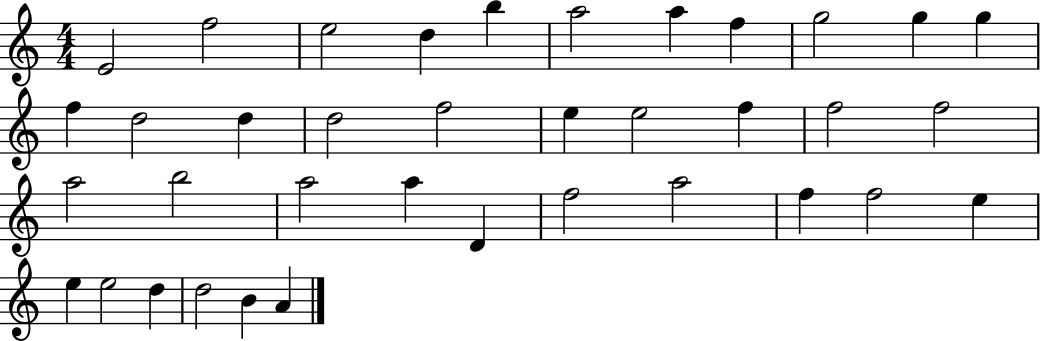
E4/h F5/h E5/h D5/q B5/q A5/h A5/q F5/q G5/h G5/q G5/q F5/q D5/h D5/q D5/h F5/h E5/q E5/h F5/q F5/h F5/h A5/h B5/h A5/h A5/q D4/q F5/h A5/h F5/q F5/h E5/q E5/q E5/h D5/q D5/h B4/q A4/q